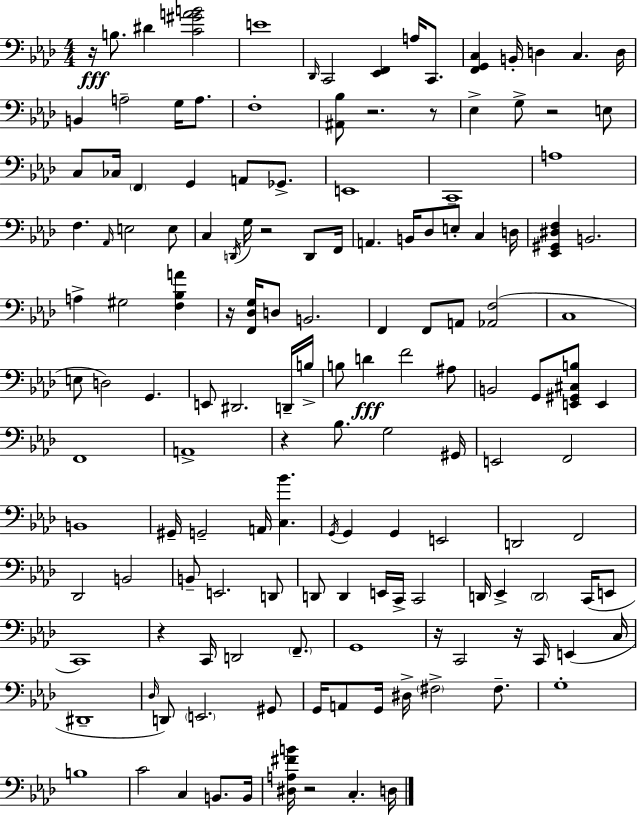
{
  \clef bass
  \numericTimeSignature
  \time 4/4
  \key f \minor
  r16\fff b8. dis'4 <c' gis' a' b'>2 | e'1 | \grace { des,16 } c,2 <ees, f,>4 a16 c,8. | <f, g, c>4 b,16-. d4 c4. d16 | \break b,4 a2-- g16 a8. | f1-. | <ais, bes>8 r2. r8 | ees4-> g8-> r2 e8 | \break c8 ces16 \parenthesize f,4 g,4 a,8 ges,8.-> | e,1 | c,1-- | a1 | \break f4. \grace { aes,16 } e2 e8 | c4 \acciaccatura { d,16 } g16 r2 d,8 f,16 | a,4. b,16 des8 e8-. c4 d16 | <ees, gis, dis f>4 b,2. | \break a4-> gis2 <f bes a'>4 | r16 <f, des g>16 d8 b,2. | f,4 f,8 a,8 <aes, f>2( | c1 | \break e8 d2) g,4. | e,8 dis,2. d,16-- b16-> | b8 d'4\fff f'2 ais8 | b,2 g,8 <e, gis, cis b>8 e,4 | \break f,1 | a,1-> | r4 bes8. g2 gis,16 | e,2 f,2 | \break b,1 | gis,16-- g,2-- a,16 <c bes'>4. | \acciaccatura { g,16 } g,4 g,4 e,2 | d,2 f,2 | \break des,2 b,2 | b,8-- e,2. d,8 | d,8 d,4 e,16 c,16-> c,2 | d,16 ees,4-> \parenthesize d,2 c,16( e,8 | \break c,1) | r4 c,16 d,2 \parenthesize f,8.-- | g,1 | r16 c,2 r16 c,16 e,4( c16 | \break dis,1-- | \grace { des16 } d,8) \parenthesize e,2. gis,8 | g,16 a,8 g,16 dis16-> \parenthesize fis2-> fis8.-- | g1-. | \break b1 | c'2 c4 b,8. b,16 | <dis a fis' b'>16 r2 c4.-. d16 | \bar "|."
}